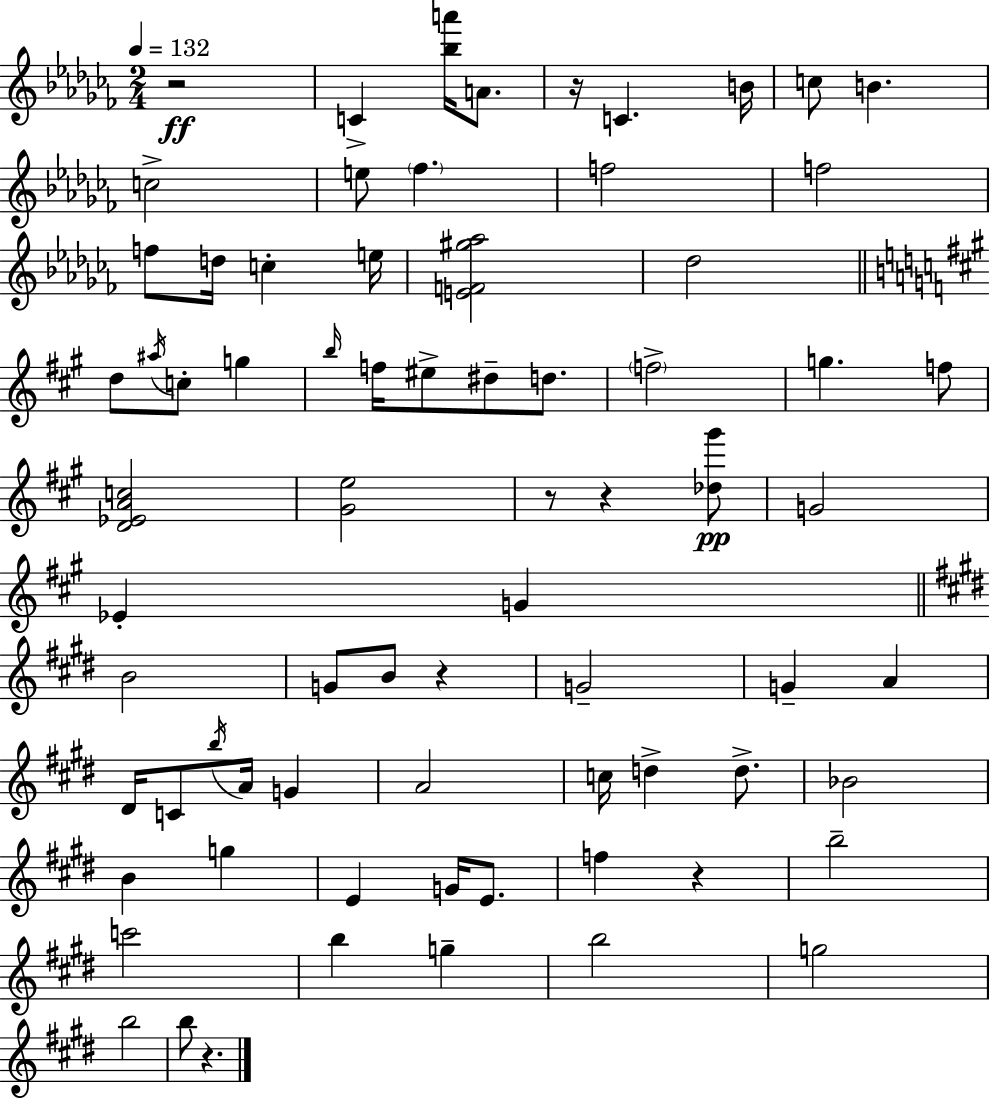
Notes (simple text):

R/h C4/q [Bb5,A6]/s A4/e. R/s C4/q. B4/s C5/e B4/q. C5/h E5/e Fb5/q. F5/h F5/h F5/e D5/s C5/q E5/s [E4,F4,G#5,Ab5]/h Db5/h D5/e {A#5/s} C5/e G5/q {B5/s} F5/s E#5/e D#5/e D5/e. F5/h G5/q. F5/e [D4,Eb4,A4,C5]/h [G#4,E5]/h R/e R/q [Db5,G#6]/e G4/h Eb4/q G4/q B4/h G4/e B4/e R/q G4/h G4/q A4/q D#4/s C4/e {B5/s} A4/s G4/q A4/h C5/s D5/q D5/e. Bb4/h B4/q G5/q E4/q G4/s E4/e. F5/q R/q B5/h C6/h B5/q G5/q B5/h G5/h B5/h B5/e R/q.